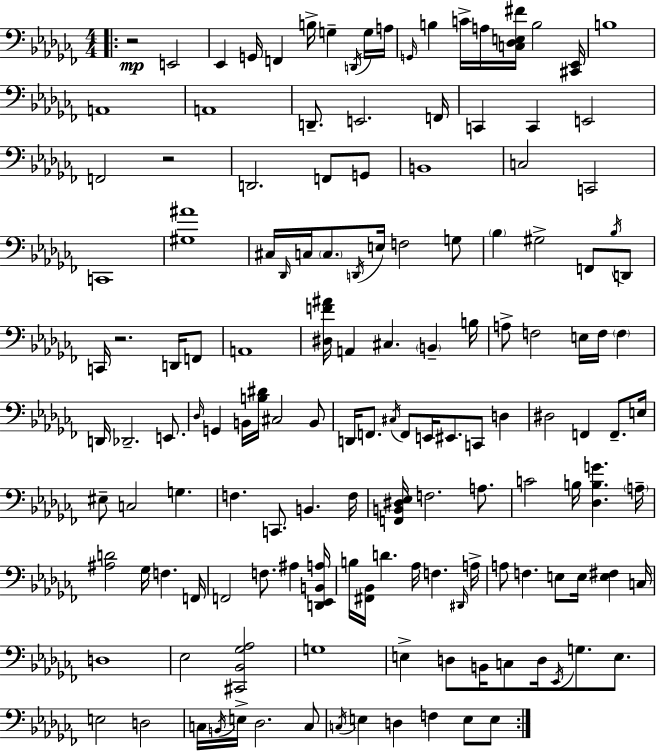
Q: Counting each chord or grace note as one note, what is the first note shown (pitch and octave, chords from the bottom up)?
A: E2